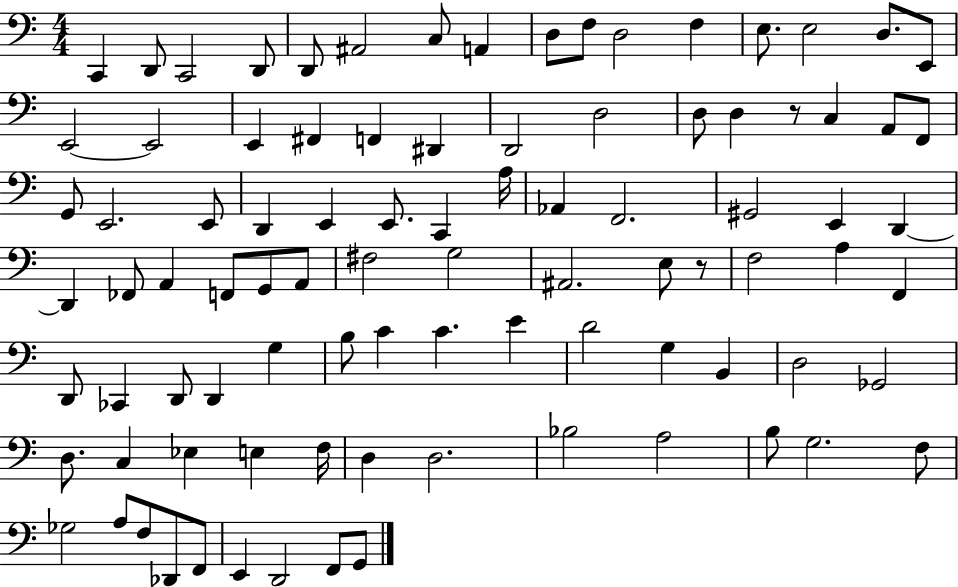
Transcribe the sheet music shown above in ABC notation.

X:1
T:
M:4/4
L:1/8
K:C clef=bass
C,,2 D,, C,,4 D,, | D,, ^A,,4 C, =A,,2 | D, F, D,4 F,2 | E,3/2 E,4 D,3/2 E,, |
E,,4- E,,4 | E,,2 ^F,,2 =F,,2 ^D,,2 | D,,4 D,4 | D, D,2 z C,2 A,, F,, |
G,, E,,6 E,, | D,,2 E,,2 E,,3/2 C,,2 A,/2 | _A,,2 F,,6 | ^G,,4 E,,2 D,,2- |
D,,2 _F,, A,,2 =F,, G,, A,, | ^F,4 G,4 | ^A,,6 E, z | F,4 A,2 F,,2 |
D,, _C,,2 D,, D,,2 G,2 | B, C2 C3 E2 | D4 G,2 B,,2 | D,4 _G,,4 |
D,3/2 C,2 _E,2 =E,2 F,/2 | D,2 D,6 | _B,4 A,4 | B, G,6 F, |
_G,4 A, F, _D,, F,, | E,,2 D,,4 F,, G,, |]